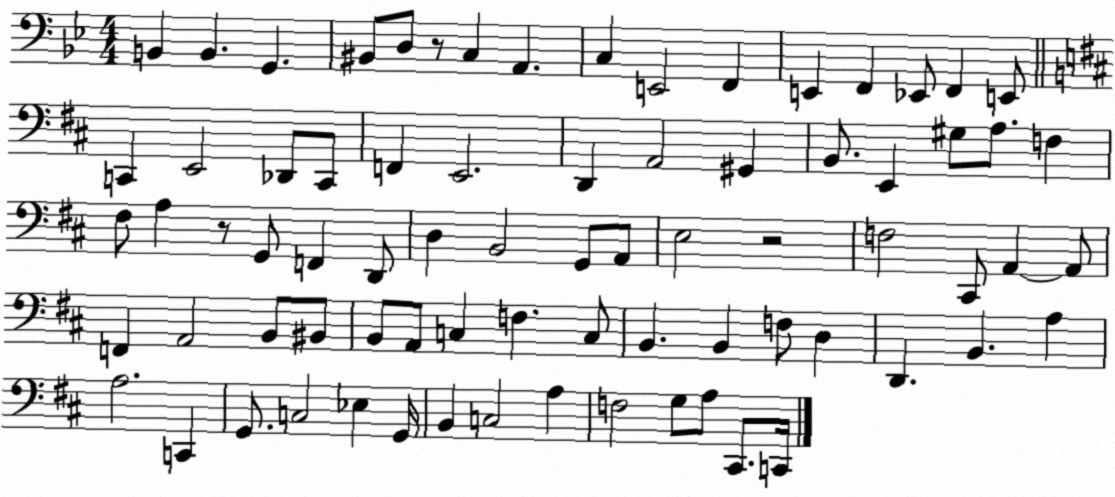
X:1
T:
M:4/4
L:1/8
K:Bb clef=bass
=B,,2 =B,,3 G,,3 | ^B,, D, z C,2 A,,3 | C,2 =E,,4 F,,2 | =E,,2 F,,2 _E,, F,,2 =E,, ||
K:D clef=bass
=C,,2 E,,4 _D,, =C,, | =F,,2 E,,6 | D,,2 A,,4 ^G,,2 | B,,3/2 E,,2 ^G, A,3/2 =F,2 |
F, A,2 z G,, =F,,2 D,, | D,2 B,,4 G,, A,, | E,4 z4 | =F,4 C,, A,,2- A,, |
=F,,2 A,,4 B,, ^B,, | B,, A,, =C,2 =F,3 =C, | B,,3 B,,2 =F, D,2 | D,,3 B,,3 A,2 |
A,6 =C,,2 | G,,3/2 =C,4 _E,2 G,,/2 | B,,2 =C,4 A,2 | =F,4 G, A, C,,3/2 =C,,/2 |]